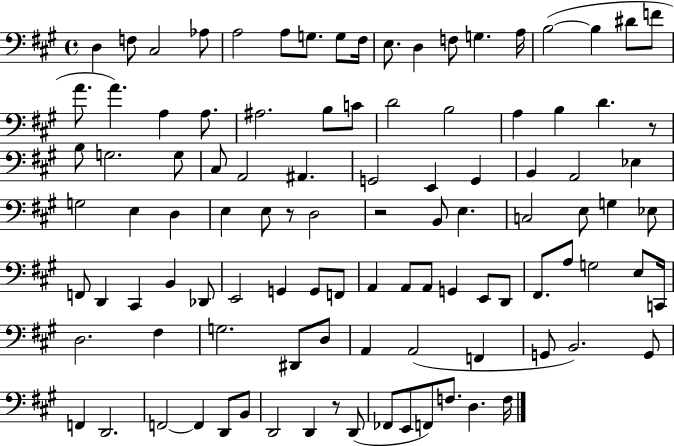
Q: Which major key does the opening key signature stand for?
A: A major